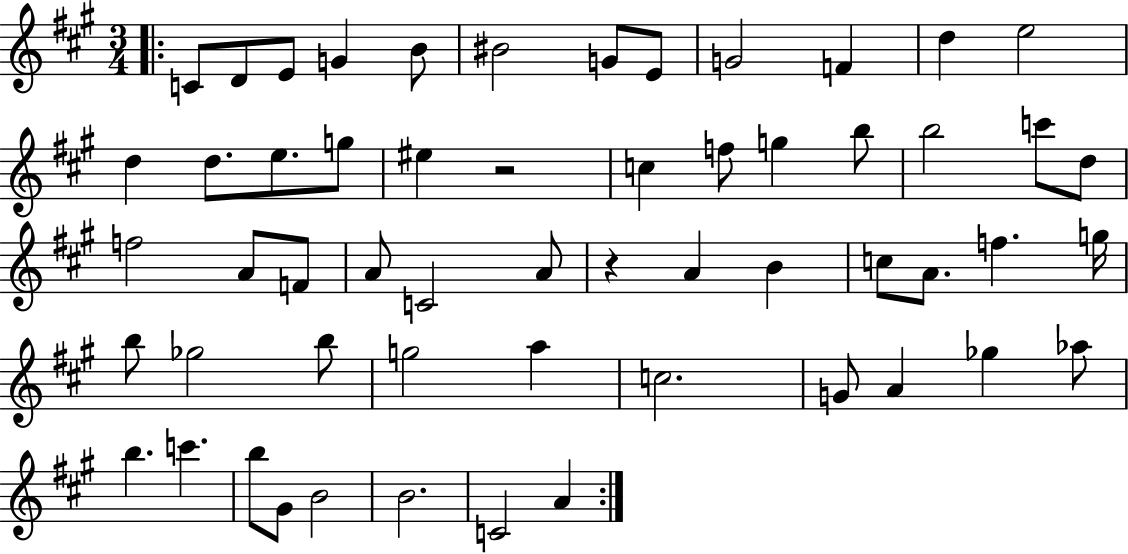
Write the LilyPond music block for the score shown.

{
  \clef treble
  \numericTimeSignature
  \time 3/4
  \key a \major
  \repeat volta 2 { \bar ".|:" c'8 d'8 e'8 g'4 b'8 | bis'2 g'8 e'8 | g'2 f'4 | d''4 e''2 | \break d''4 d''8. e''8. g''8 | eis''4 r2 | c''4 f''8 g''4 b''8 | b''2 c'''8 d''8 | \break f''2 a'8 f'8 | a'8 c'2 a'8 | r4 a'4 b'4 | c''8 a'8. f''4. g''16 | \break b''8 ges''2 b''8 | g''2 a''4 | c''2. | g'8 a'4 ges''4 aes''8 | \break b''4. c'''4. | b''8 gis'8 b'2 | b'2. | c'2 a'4 | \break }
}